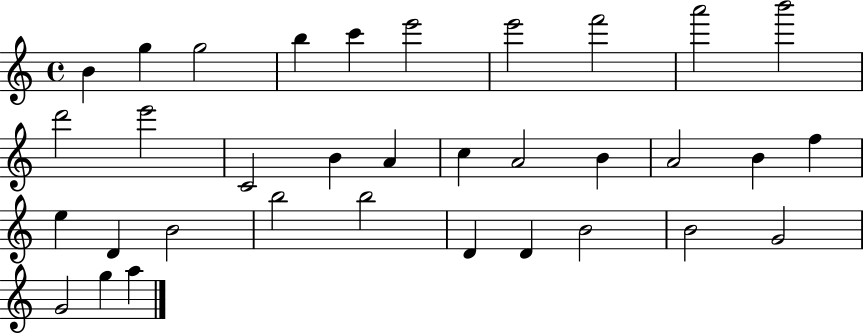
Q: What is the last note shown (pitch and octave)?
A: A5